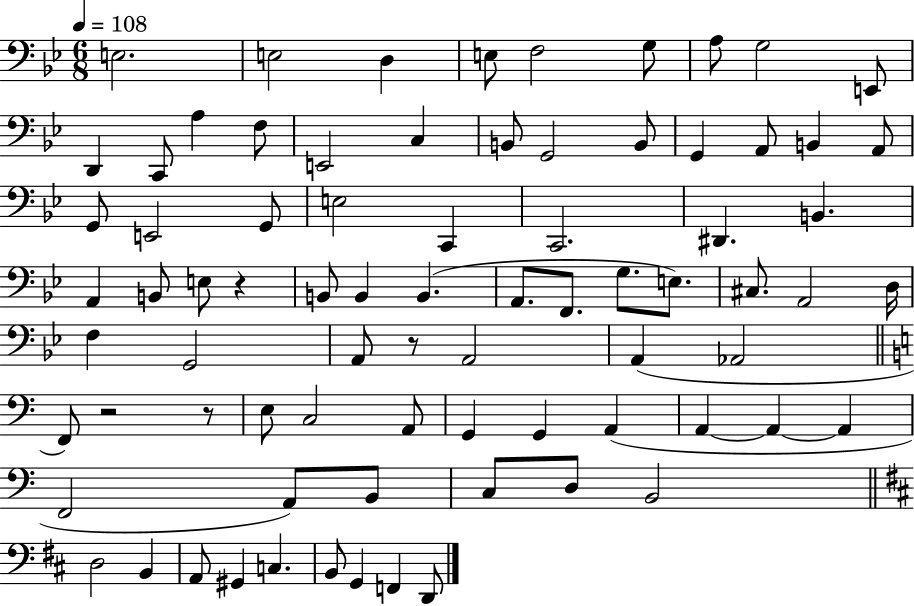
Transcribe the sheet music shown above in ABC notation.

X:1
T:
M:6/8
L:1/8
Q:1/4=108
K:Bb clef=bass
=E,6 | =E,4 D,2 | =E, F,4 G, | A, G,4 =E,, |
D,,2 C,, A,2 F, | =E,,4 C,2 | =B,, G,,4 =B,, | G,,2 A,, =B,,2 A,, |
G,, =E,,4 G,, | =E,4 C,,2 | C,,6 | ^D,,3 =B,,3 |
A,,2 =B,, =E, z2 | =B,, =B,,2 (=B,,3 | A,,3/2 F,,3/2 G,3/2 =E,3/2) | ^C,3/2 A,,4 D,/2 |
F,2 G,,4 | A,, z A,,4 | (A,,2 _A,,4 ||
K:C clef=bass
F,,) z4 z | E, C,4 A,, | G,,2 G,,2 (A,,2 | A,,2- A,,2- A,,2 |
F,,4 A,,) B,, | C, D, B,,4 ||
K:Bm clef=bass
D,4 B,,2 | A,, ^G,,2 =C,3 | B,, G,,2 =F,,2 D,, |]